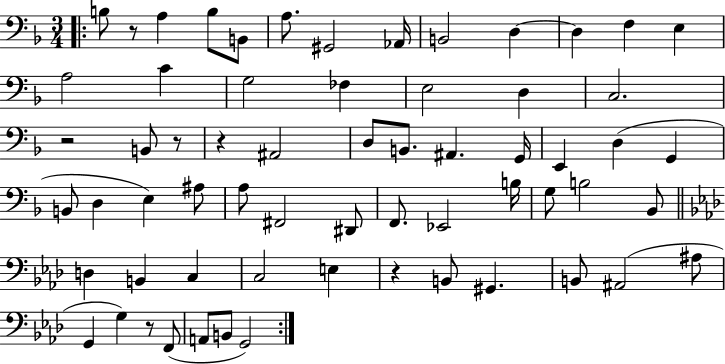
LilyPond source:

{
  \clef bass
  \numericTimeSignature
  \time 3/4
  \key f \major
  \repeat volta 2 { \bar ".|:" b8 r8 a4 b8 b,8 | a8. gis,2 aes,16 | b,2 d4~ | d4 f4 e4 | \break a2 c'4 | g2 fes4 | e2 d4 | c2. | \break r2 b,8 r8 | r4 ais,2 | d8 b,8. ais,4. g,16 | e,4 d4( g,4 | \break b,8 d4 e4) ais8 | a8 fis,2 dis,8 | f,8. ees,2 b16 | g8 b2 bes,8 | \break \bar "||" \break \key aes \major d4 b,4 c4 | c2 e4 | r4 b,8 gis,4. | b,8 ais,2( ais8 | \break g,4 g4) r8 f,8( | a,8 b,8 g,2) | }
}